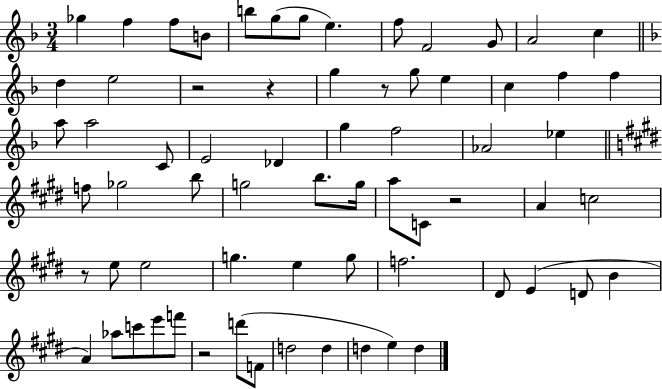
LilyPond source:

{
  \clef treble
  \numericTimeSignature
  \time 3/4
  \key f \major
  ges''4 f''4 f''8 b'8 | b''8 g''8( g''8 e''4.) | f''8 f'2 g'8 | a'2 c''4 | \break \bar "||" \break \key d \minor d''4 e''2 | r2 r4 | g''4 r8 g''8 e''4 | c''4 f''4 f''4 | \break a''8 a''2 c'8 | e'2 des'4 | g''4 f''2 | aes'2 ees''4 | \break \bar "||" \break \key e \major f''8 ges''2 b''8 | g''2 b''8. g''16 | a''8 c'8 r2 | a'4 c''2 | \break r8 e''8 e''2 | g''4. e''4 g''8 | f''2. | dis'8 e'4( d'8 b'4 | \break a'4) aes''8 c'''8 e'''8 f'''8 | r2 d'''8( f'8 | d''2 d''4 | d''4 e''4) d''4 | \break \bar "|."
}